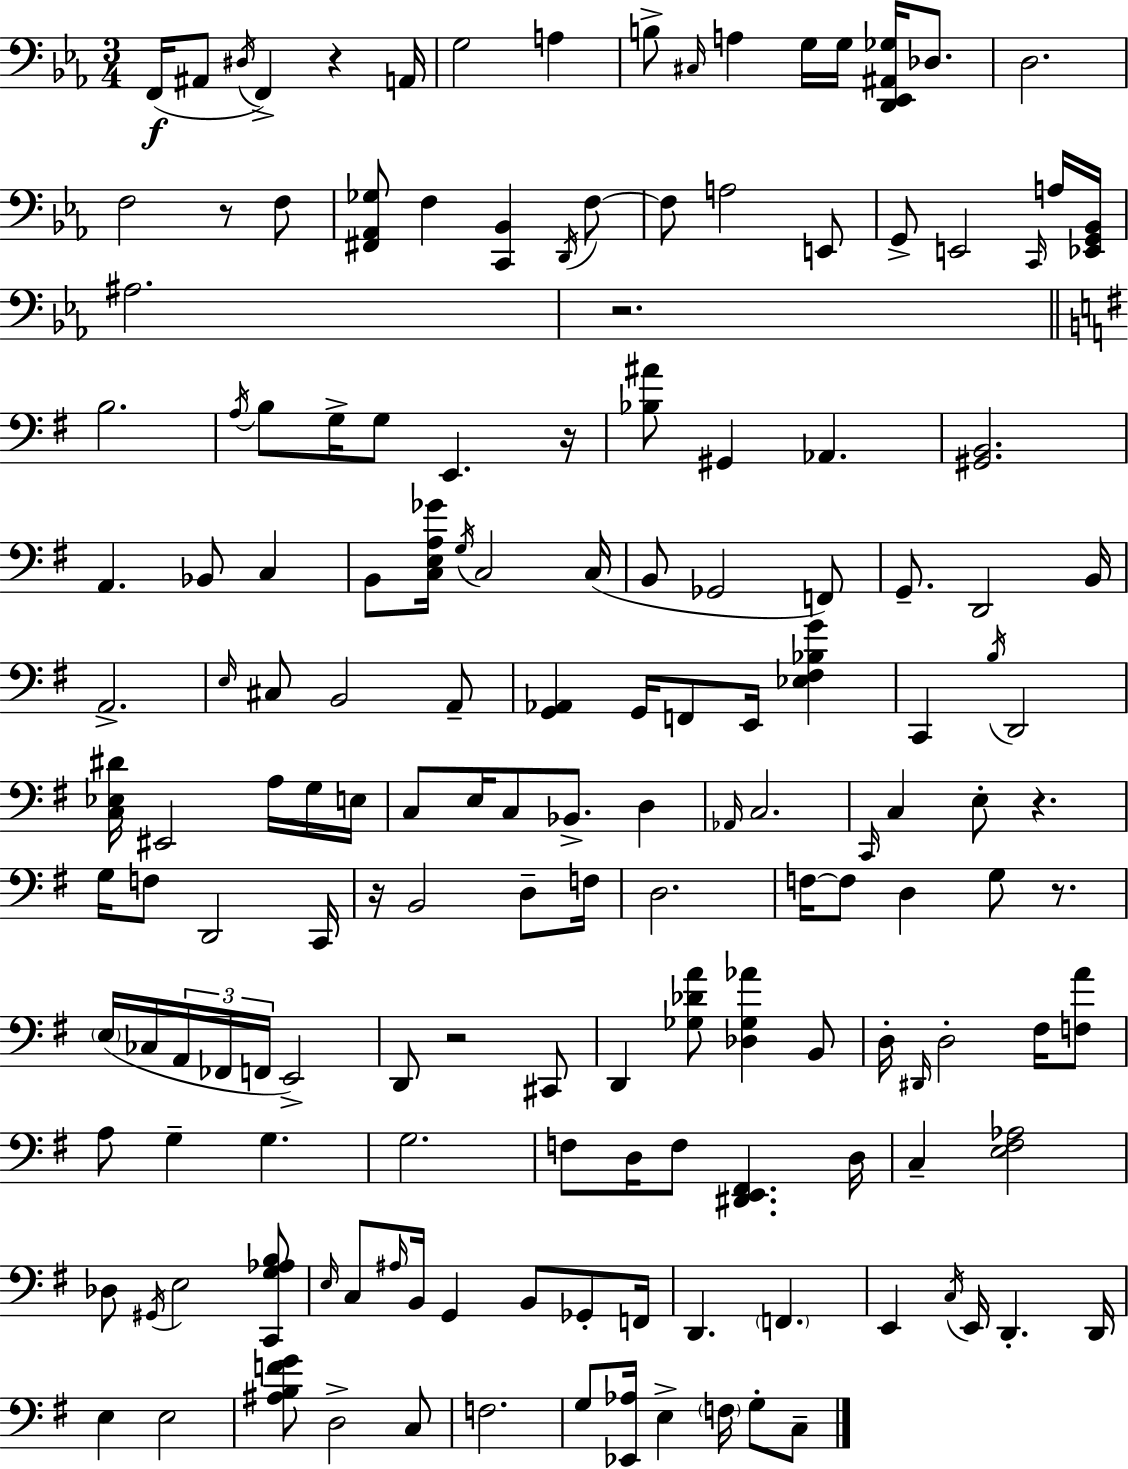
X:1
T:
M:3/4
L:1/8
K:Eb clef=bass
(!f!F,,/2 ^A,, {/^D,/2} !accent!F,,2) z2 =A,,/2 | G,4 =A,2 | !accent!=B, {^C,/2} =A,2 G,/2 G,/2 [D,,E,,^A,,_G,]/2 _D,3/2 | D,6 |
F,4 z F, | [^F,,A,,_G,] =F,2 [C,,B,,]2 {/D,,/2} =F,- | F, =A,4 =E,, | !accent!G,, =E,,4 {C,,/2} =A,/2 [_E,,G,,B,,]/2 |
^A,6 | z6 ||
K:G clef=bass
B,6 | {/A,/2} B, !accent!G,/2 G, E,,3 z/2 | [_B,^A] ^G,,2 _A,,3 | [^G,,B,,]6 |
A,,3 _B,, C,2 | B,, [C,E,A,_G]/2 {/=G,/2} C,4 (C,/2 | B,, _G,,4 =F,,) | !tenuto!G,,3/2 D,,4 B,,/2 |
!accent!A,,6 | {E,/2} ^C, B,,4 !tenuto!A,, | [G,,_A,,]2 G,,/2 =F,, E,,/2 [_E,^F,_B,G]2 | C,,2 {/B,/2} D,,4 |
[C,_E,^D]/2 ^E,,4 A,/2 G,/2 =E,/2 | C, E,/2 C, !accent!_B,,3/2 D,2 | {_A,,/2} C,6 | {C,,/2} C,2 .E, z3 |
G,/2 =F, D,,4 C,,/2 | z/2 B,,4 !tenuto!D, =F,/2 | D,6 | =F,/2- =F, D,2 G, z3/2 |
(E,/2 _C,/2 (3A,,/2 _F,,/2 =F,,/2 !accent!E,,4) | D,, z4 ^C,, | D,,2 [_G,_DA] [_D,_G,_A]2 B,, | .D,/2 {^D,,/2} .=D,4 F,/2 [=F,A] |
A, !tenuto!G,2 G,3 | G,6 | =F, D,/2 =F, [^D,,E,,^F,,]3 =D,/2 | !tenuto!C,2 [E,F,_A,]4 |
_D, {/^G,,/2} E,4 [C,,=G,_A,B,] | {E,/2} C, {^A,/2} B,,/2 G,,2 B,, ._G,, =F,,/2 | D,,3 =F,,3 | E,,2 {/C,/2} E,,/2 .D,,3 D,,/2 |
E,2 E,4 | [^A,B,=FG] !accent!D,4 C, | =F,6 | G, [_E,,_A,]/2 !accent!=E,2 =F,/2 .G, !tenuto!C, |]